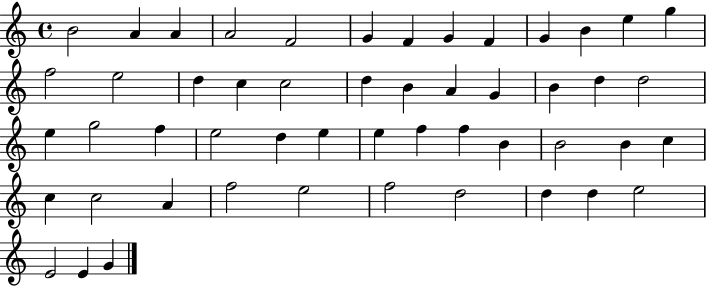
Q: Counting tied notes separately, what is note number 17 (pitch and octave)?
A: C5